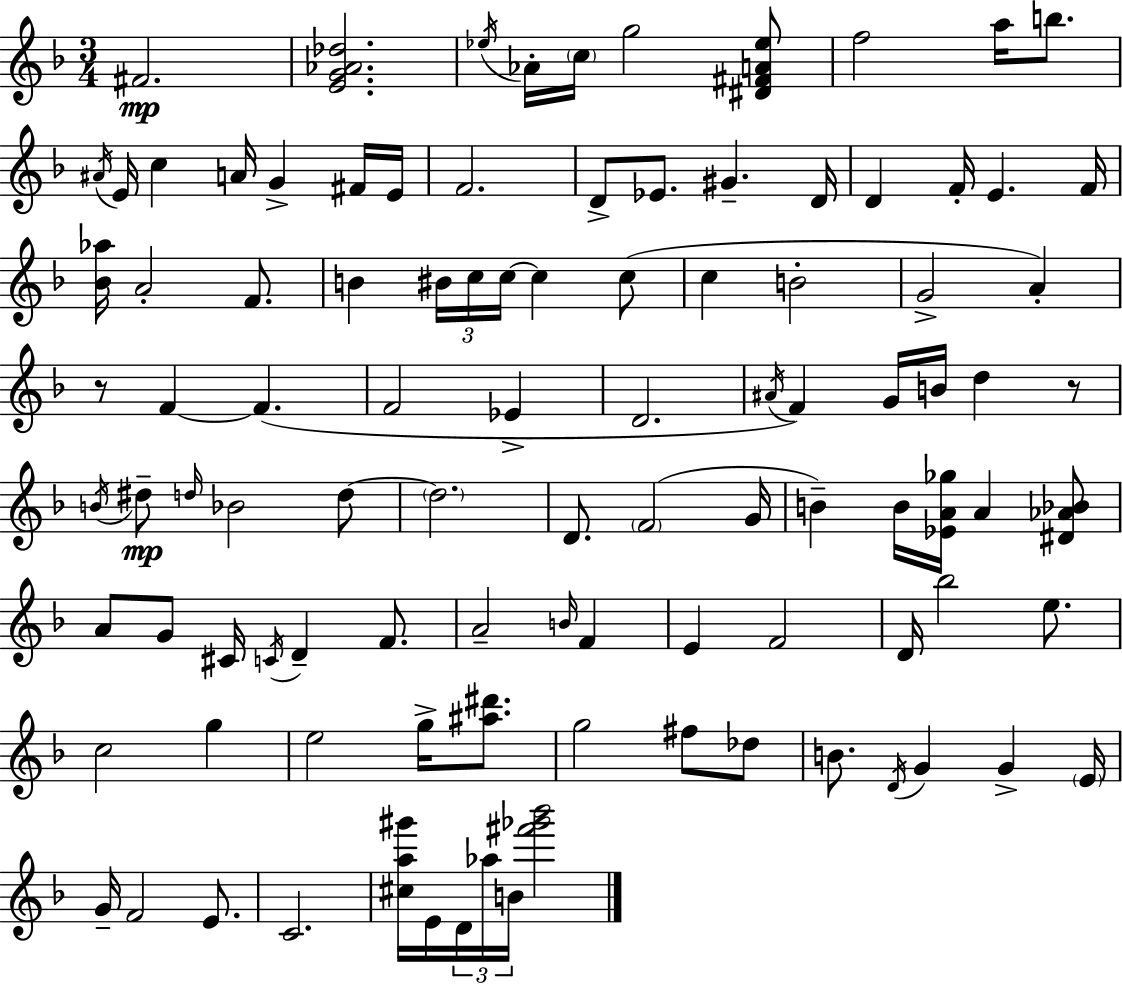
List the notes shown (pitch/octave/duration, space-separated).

F#4/h. [E4,G4,Ab4,Db5]/h. {Eb5/s} Ab4/s C5/s G5/h [D#4,F#4,A4,Eb5]/e F5/h A5/s B5/e. {A#4/s} E4/s C5/q A4/s G4/q F#4/s E4/s F4/h. D4/e Eb4/e. G#4/q. D4/s D4/q F4/s E4/q. F4/s [Bb4,Ab5]/s A4/h F4/e. B4/q 3(B#4/s C5/s C5/s) C5/q C5/e C5/q B4/h G4/h A4/q R/e F4/q F4/q. F4/h Eb4/q D4/h. {A#4/s} F4/q G4/s B4/s D5/q R/e {B4/s} D#5/e {D5/s} Bb4/h D5/e D5/h. D4/e. F4/h G4/s B4/q B4/s [Eb4,A4,Gb5]/s A4/q [D#4,Ab4,Bb4]/e A4/e G4/e C#4/s {C4/s} D4/q F4/e. A4/h {B4/s} F4/q E4/q F4/h D4/s Bb5/h E5/e. C5/h G5/q E5/h G5/s [A#5,D#6]/e. G5/h F#5/e Db5/e B4/e. {D4/s} G4/q G4/q E4/s G4/s F4/h E4/e. C4/h. [C#5,A5,G#6]/s E4/s 3(D4/s Ab5/s B4/s) [F#6,Gb6,Bb6]/h